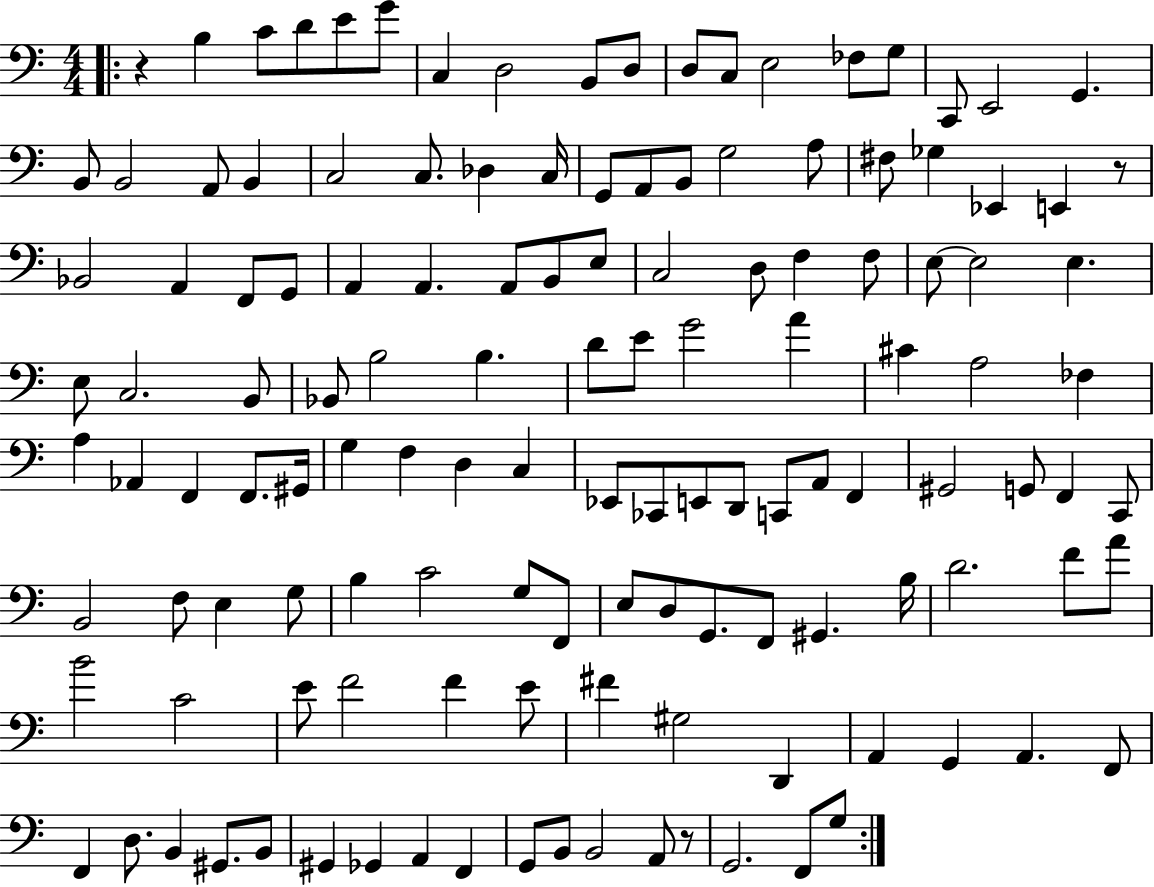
R/q B3/q C4/e D4/e E4/e G4/e C3/q D3/h B2/e D3/e D3/e C3/e E3/h Fb3/e G3/e C2/e E2/h G2/q. B2/e B2/h A2/e B2/q C3/h C3/e. Db3/q C3/s G2/e A2/e B2/e G3/h A3/e F#3/e Gb3/q Eb2/q E2/q R/e Bb2/h A2/q F2/e G2/e A2/q A2/q. A2/e B2/e E3/e C3/h D3/e F3/q F3/e E3/e E3/h E3/q. E3/e C3/h. B2/e Bb2/e B3/h B3/q. D4/e E4/e G4/h A4/q C#4/q A3/h Fb3/q A3/q Ab2/q F2/q F2/e. G#2/s G3/q F3/q D3/q C3/q Eb2/e Cb2/e E2/e D2/e C2/e A2/e F2/q G#2/h G2/e F2/q C2/e B2/h F3/e E3/q G3/e B3/q C4/h G3/e F2/e E3/e D3/e G2/e. F2/e G#2/q. B3/s D4/h. F4/e A4/e B4/h C4/h E4/e F4/h F4/q E4/e F#4/q G#3/h D2/q A2/q G2/q A2/q. F2/e F2/q D3/e. B2/q G#2/e. B2/e G#2/q Gb2/q A2/q F2/q G2/e B2/e B2/h A2/e R/e G2/h. F2/e G3/e